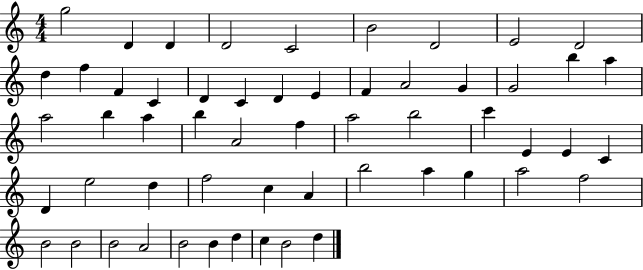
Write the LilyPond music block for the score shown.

{
  \clef treble
  \numericTimeSignature
  \time 4/4
  \key c \major
  g''2 d'4 d'4 | d'2 c'2 | b'2 d'2 | e'2 d'2 | \break d''4 f''4 f'4 c'4 | d'4 c'4 d'4 e'4 | f'4 a'2 g'4 | g'2 b''4 a''4 | \break a''2 b''4 a''4 | b''4 a'2 f''4 | a''2 b''2 | c'''4 e'4 e'4 c'4 | \break d'4 e''2 d''4 | f''2 c''4 a'4 | b''2 a''4 g''4 | a''2 f''2 | \break b'2 b'2 | b'2 a'2 | b'2 b'4 d''4 | c''4 b'2 d''4 | \break \bar "|."
}